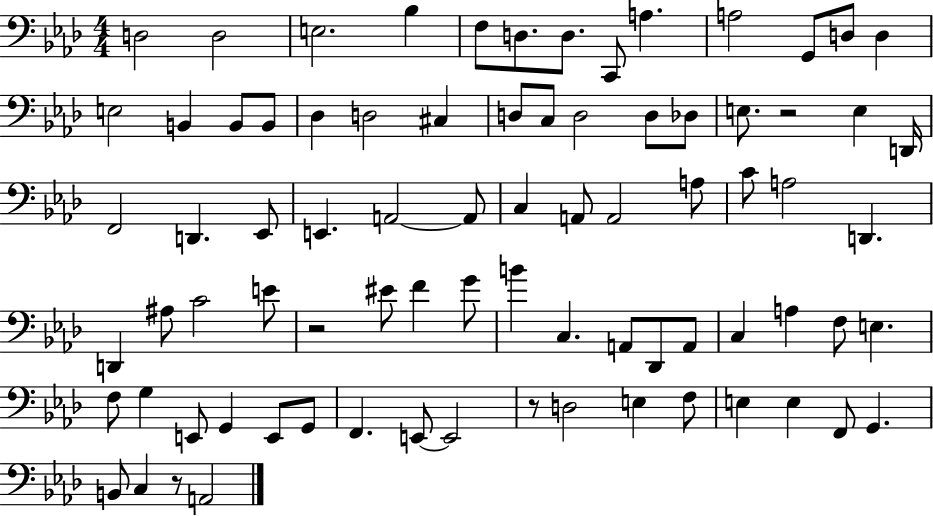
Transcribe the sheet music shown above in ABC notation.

X:1
T:
M:4/4
L:1/8
K:Ab clef=bass
=D,4 =D,4 | =E,6 B,2 | F, =D,3/2 =D,3/2 C,, =A,3 | =A,4 G,, =D, =D,2 |
=E,4 =B,,2 =B,, =B,, | D,2 =D,4 ^C,2 | =D, C, =D,4 =D, _D, | =E,3/2 z4 =E,2 =D,,/2 |
F,,4 =D,,3 E,, | =E,,3 =A,,4- =A,, | C,2 =A,, =A,,4 =A, | C =A,4 =D,,3 |
=D,,2 ^A, C4 =E | z4 ^E F2 G | =B2 C,3 =A,, D,, =A,, | C,2 =A,2 F, =E,3 |
F, G,2 =E,, G,,2 =E,, G,, | F,,3 =E,,- =E,,4 | z =D,4 =E,2 F, | =E,2 =E,2 F,, G,,3 |
=B,, C,2 z =A,,4 |]